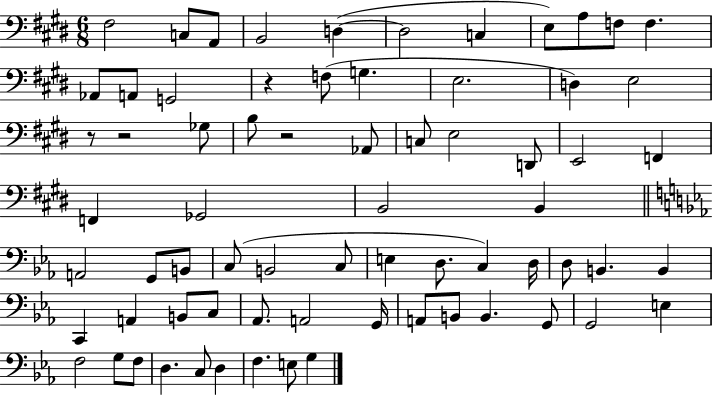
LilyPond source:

{
  \clef bass
  \numericTimeSignature
  \time 6/8
  \key e \major
  fis2 c8 a,8 | b,2 d4~( | d2 c4 | e8) a8 f8 f4. | \break aes,8 a,8 g,2 | r4 f8( g4. | e2. | d4) e2 | \break r8 r2 ges8 | b8 r2 aes,8 | c8 e2 d,8 | e,2 f,4 | \break f,4 ges,2 | b,2 b,4 | \bar "||" \break \key c \minor a,2 g,8 b,8 | c8( b,2 c8 | e4 d8. c4) d16 | d8 b,4. b,4 | \break c,4 a,4 b,8 c8 | aes,8. a,2 g,16 | a,8 b,8 b,4. g,8 | g,2 e4 | \break f2 g8 f8 | d4. c8 d4 | f4. e8 g4 | \bar "|."
}